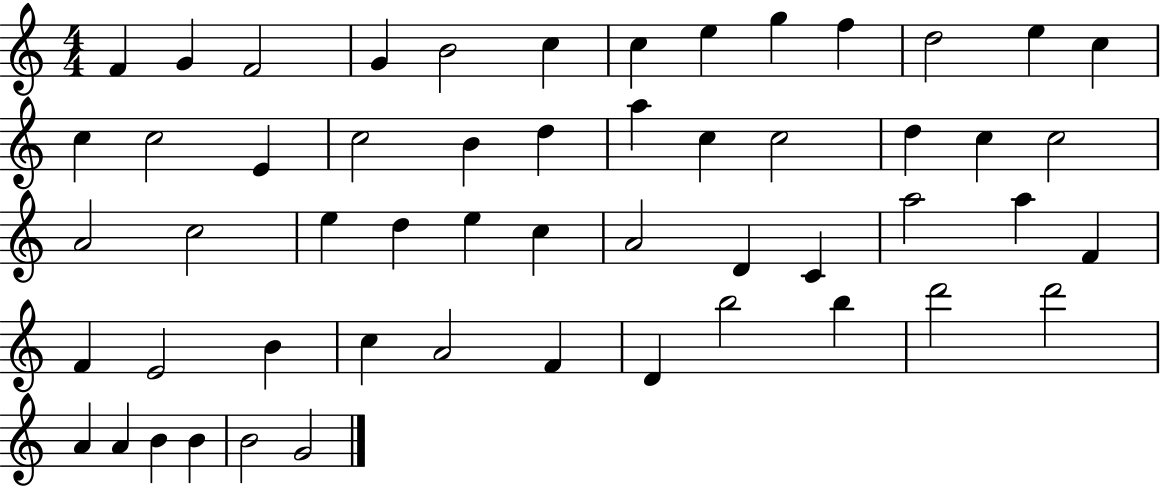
{
  \clef treble
  \numericTimeSignature
  \time 4/4
  \key c \major
  f'4 g'4 f'2 | g'4 b'2 c''4 | c''4 e''4 g''4 f''4 | d''2 e''4 c''4 | \break c''4 c''2 e'4 | c''2 b'4 d''4 | a''4 c''4 c''2 | d''4 c''4 c''2 | \break a'2 c''2 | e''4 d''4 e''4 c''4 | a'2 d'4 c'4 | a''2 a''4 f'4 | \break f'4 e'2 b'4 | c''4 a'2 f'4 | d'4 b''2 b''4 | d'''2 d'''2 | \break a'4 a'4 b'4 b'4 | b'2 g'2 | \bar "|."
}